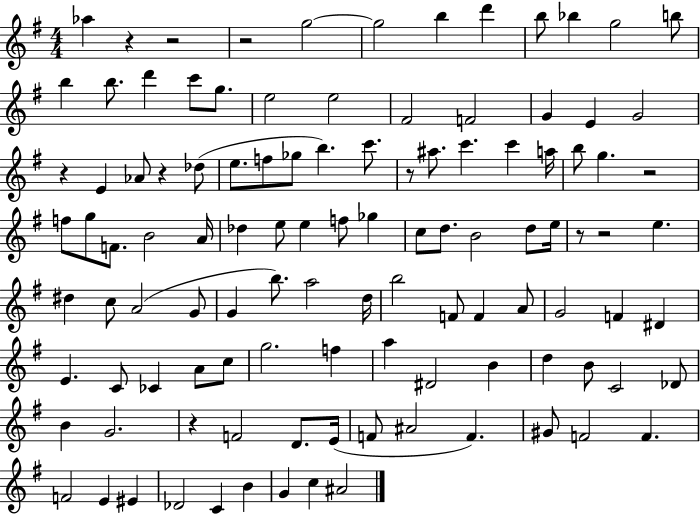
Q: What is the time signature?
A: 4/4